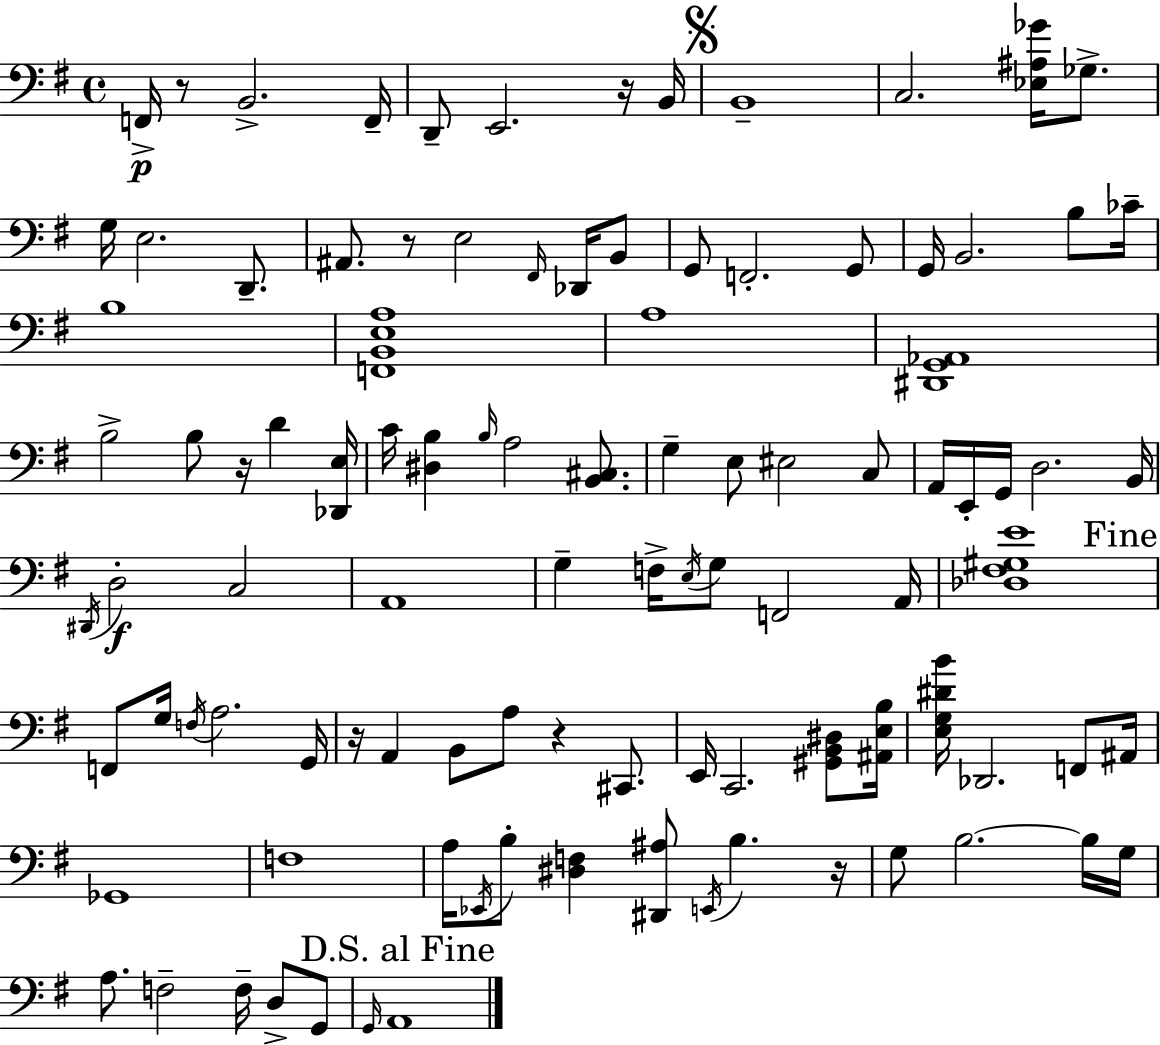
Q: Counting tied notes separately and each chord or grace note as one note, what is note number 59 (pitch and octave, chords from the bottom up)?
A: F2